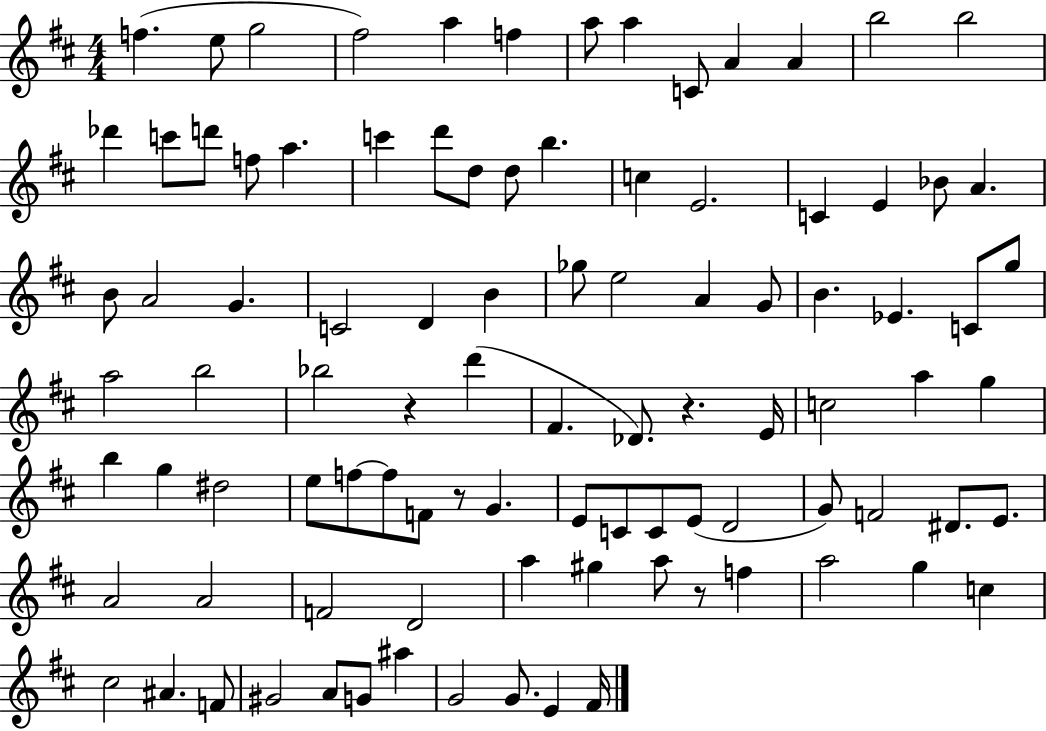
X:1
T:
M:4/4
L:1/8
K:D
(=f3 e g4 | f4) a2 =f2 | a a2 =C A2 A2 | b4 b4 |
_d'2 =c' =d' =f a3 | =c'2 d' d d b3 | =c2 E6 | =C2 E2 _B A3 |
B A4 G3 | =C4 D2 B2 | _g e4 A2 =G | B3 _E3 =C g |
a4 b4 | _b4 z2 (d'2 | F3 _D3/2) z3 E/2 | =c4 a2 g2 |
b2 g2 ^d4 | e =f- =f =F z G3 | E =C =C (E D4 | G) =F4 ^D3/2 E3/2 |
A4 A4 | =F4 D4 | a2 ^g2 a z =f2 | a4 g2 =c2 |
c4 ^A3 =F | ^G4 A =G ^a2 | G4 G3/2 E2 F/2 |]